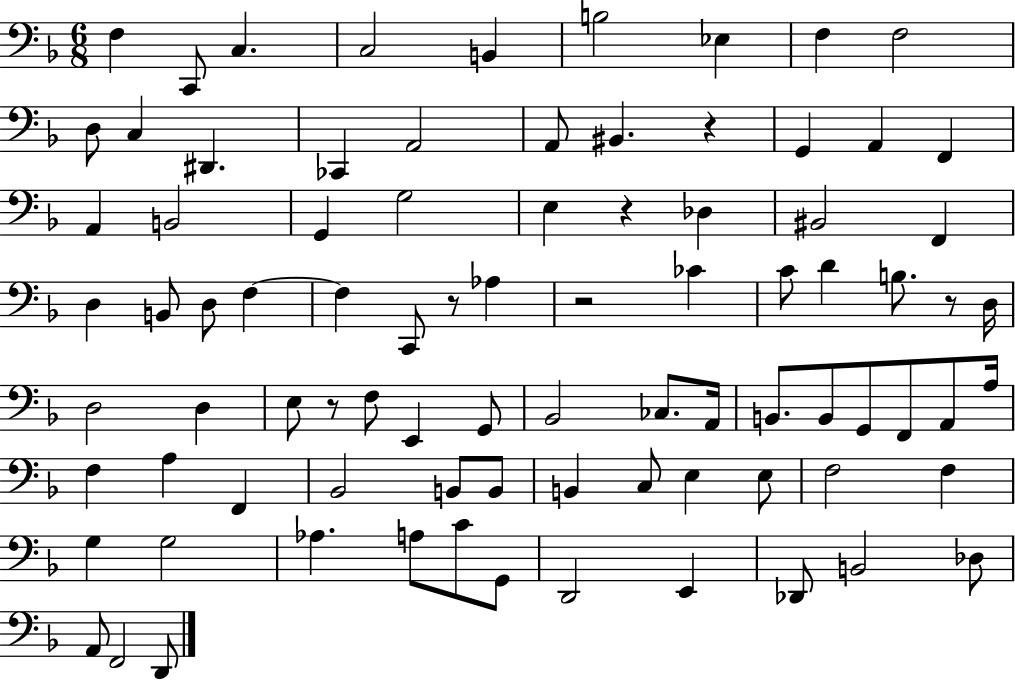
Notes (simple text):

F3/q C2/e C3/q. C3/h B2/q B3/h Eb3/q F3/q F3/h D3/e C3/q D#2/q. Cb2/q A2/h A2/e B#2/q. R/q G2/q A2/q F2/q A2/q B2/h G2/q G3/h E3/q R/q Db3/q B#2/h F2/q D3/q B2/e D3/e F3/q F3/q C2/e R/e Ab3/q R/h Cb4/q C4/e D4/q B3/e. R/e D3/s D3/h D3/q E3/e R/e F3/e E2/q G2/e Bb2/h Cb3/e. A2/s B2/e. B2/e G2/e F2/e A2/e A3/s F3/q A3/q F2/q Bb2/h B2/e B2/e B2/q C3/e E3/q E3/e F3/h F3/q G3/q G3/h Ab3/q. A3/e C4/e G2/e D2/h E2/q Db2/e B2/h Db3/e A2/e F2/h D2/e